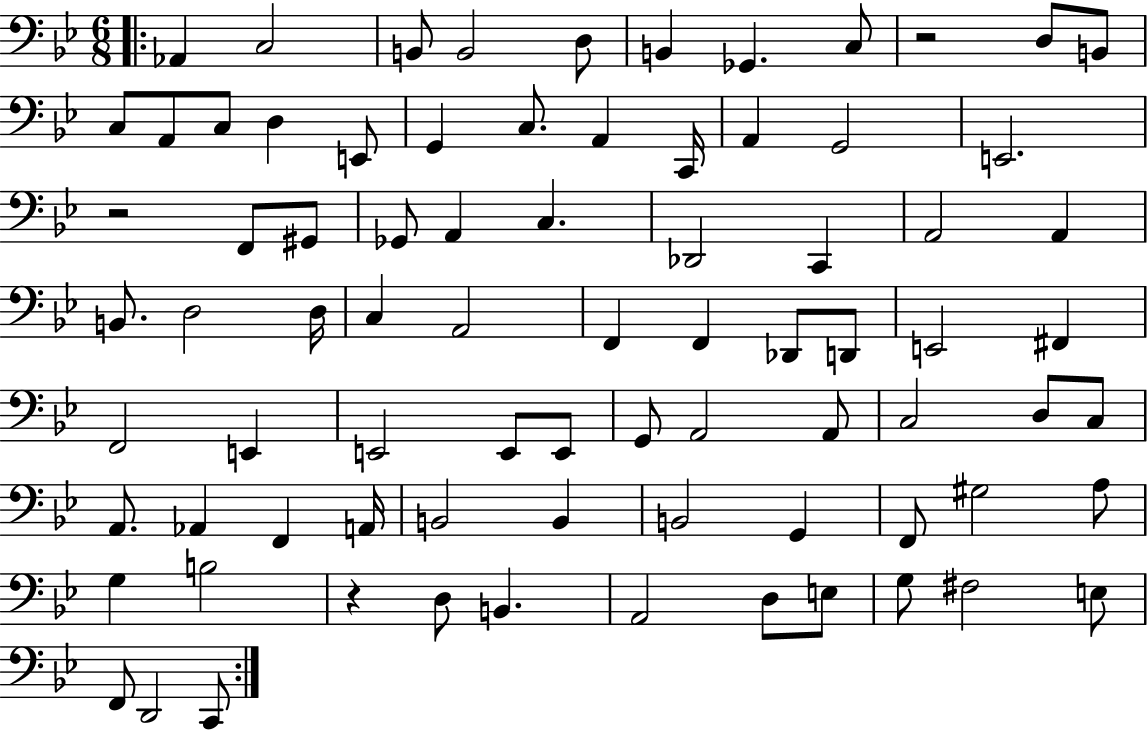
Ab2/q C3/h B2/e B2/h D3/e B2/q Gb2/q. C3/e R/h D3/e B2/e C3/e A2/e C3/e D3/q E2/e G2/q C3/e. A2/q C2/s A2/q G2/h E2/h. R/h F2/e G#2/e Gb2/e A2/q C3/q. Db2/h C2/q A2/h A2/q B2/e. D3/h D3/s C3/q A2/h F2/q F2/q Db2/e D2/e E2/h F#2/q F2/h E2/q E2/h E2/e E2/e G2/e A2/h A2/e C3/h D3/e C3/e A2/e. Ab2/q F2/q A2/s B2/h B2/q B2/h G2/q F2/e G#3/h A3/e G3/q B3/h R/q D3/e B2/q. A2/h D3/e E3/e G3/e F#3/h E3/e F2/e D2/h C2/e